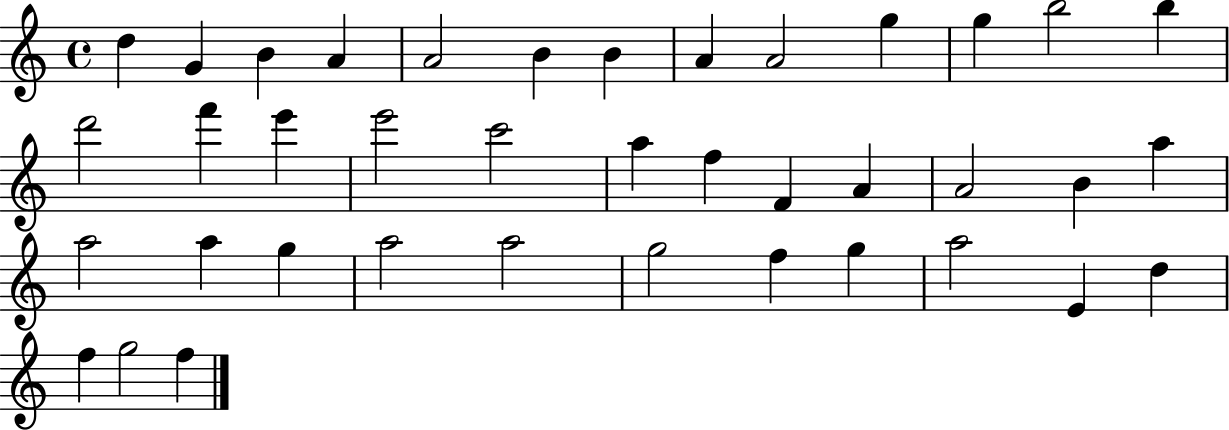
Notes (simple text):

D5/q G4/q B4/q A4/q A4/h B4/q B4/q A4/q A4/h G5/q G5/q B5/h B5/q D6/h F6/q E6/q E6/h C6/h A5/q F5/q F4/q A4/q A4/h B4/q A5/q A5/h A5/q G5/q A5/h A5/h G5/h F5/q G5/q A5/h E4/q D5/q F5/q G5/h F5/q